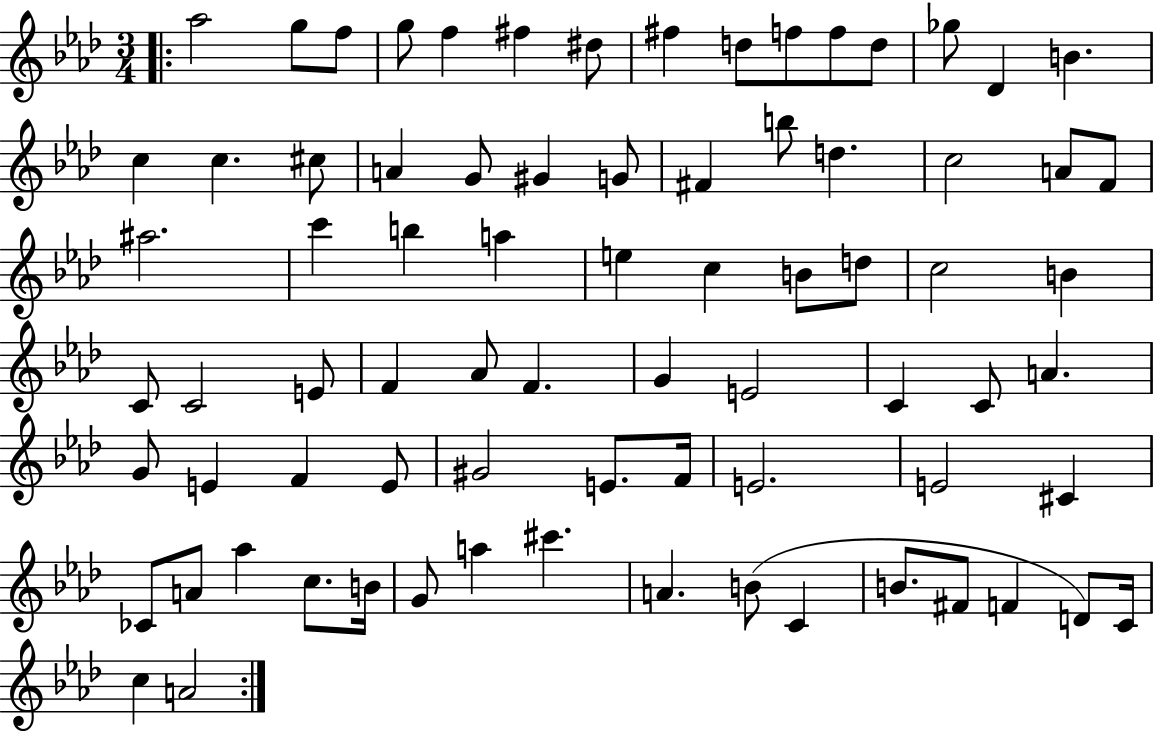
Ab5/h G5/e F5/e G5/e F5/q F#5/q D#5/e F#5/q D5/e F5/e F5/e D5/e Gb5/e Db4/q B4/q. C5/q C5/q. C#5/e A4/q G4/e G#4/q G4/e F#4/q B5/e D5/q. C5/h A4/e F4/e A#5/h. C6/q B5/q A5/q E5/q C5/q B4/e D5/e C5/h B4/q C4/e C4/h E4/e F4/q Ab4/e F4/q. G4/q E4/h C4/q C4/e A4/q. G4/e E4/q F4/q E4/e G#4/h E4/e. F4/s E4/h. E4/h C#4/q Cb4/e A4/e Ab5/q C5/e. B4/s G4/e A5/q C#6/q. A4/q. B4/e C4/q B4/e. F#4/e F4/q D4/e C4/s C5/q A4/h